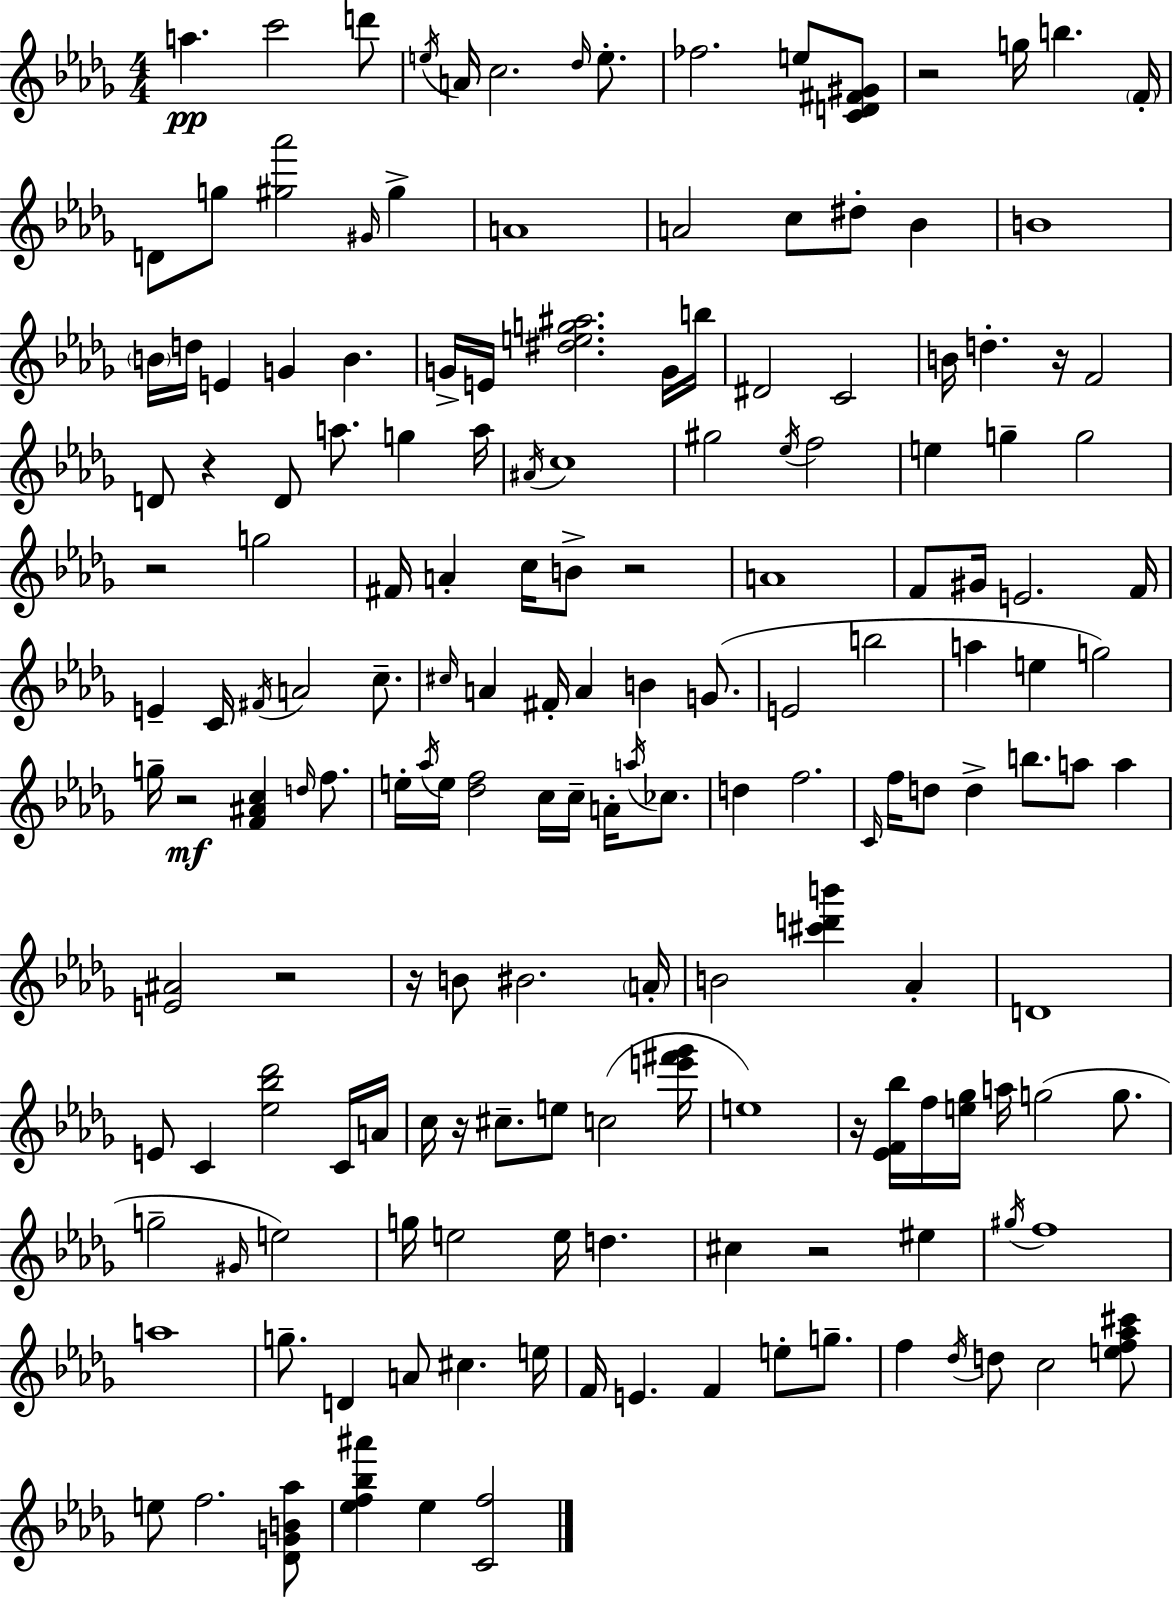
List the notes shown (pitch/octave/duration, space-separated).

A5/q. C6/h D6/e {E5/s} A4/s C5/h. {Db5/s} E5/e. Fb5/h. E5/e [C4,D4,F#4,G#4]/e R/h G5/s B5/q. F4/s D4/e G5/e [G#5,Ab6]/h {G#4/s} G#5/q A4/w A4/h C5/e D#5/e Bb4/q B4/w B4/s D5/s E4/q G4/q B4/q. G4/s E4/s [D#5,E5,G5,A#5]/h. G4/s B5/s D#4/h C4/h B4/s D5/q. R/s F4/h D4/e R/q D4/e A5/e. G5/q A5/s {A#4/s} C5/w G#5/h {Eb5/s} F5/h E5/q G5/q G5/h R/h G5/h F#4/s A4/q C5/s B4/e R/h A4/w F4/e G#4/s E4/h. F4/s E4/q C4/s {F#4/s} A4/h C5/e. {C#5/s} A4/q F#4/s A4/q B4/q G4/e. E4/h B5/h A5/q E5/q G5/h G5/s R/h [F4,A#4,C5]/q {D5/s} F5/e. E5/s {Ab5/s} E5/s [Db5,F5]/h C5/s C5/s A4/s {A5/s} Cb5/e. D5/q F5/h. {C4/s} F5/s D5/e D5/q B5/e. A5/e A5/q [E4,A#4]/h R/h R/s B4/e B#4/h. A4/s B4/h [C#6,D6,B6]/q Ab4/q D4/w E4/e C4/q [Eb5,Bb5,Db6]/h C4/s A4/s C5/s R/s C#5/e. E5/e C5/h [E6,F#6,Gb6]/s E5/w R/s [Eb4,F4,Bb5]/s F5/s [E5,Gb5]/s A5/s G5/h G5/e. G5/h {G#4/s} E5/h G5/s E5/h E5/s D5/q. C#5/q R/h E#5/q {G#5/s} F5/w A5/w G5/e. D4/q A4/e C#5/q. E5/s F4/s E4/q. F4/q E5/e G5/e. F5/q {Db5/s} D5/e C5/h [E5,F5,Ab5,C#6]/e E5/e F5/h. [Db4,G4,B4,Ab5]/e [Eb5,F5,Bb5,A#6]/q Eb5/q [C4,F5]/h